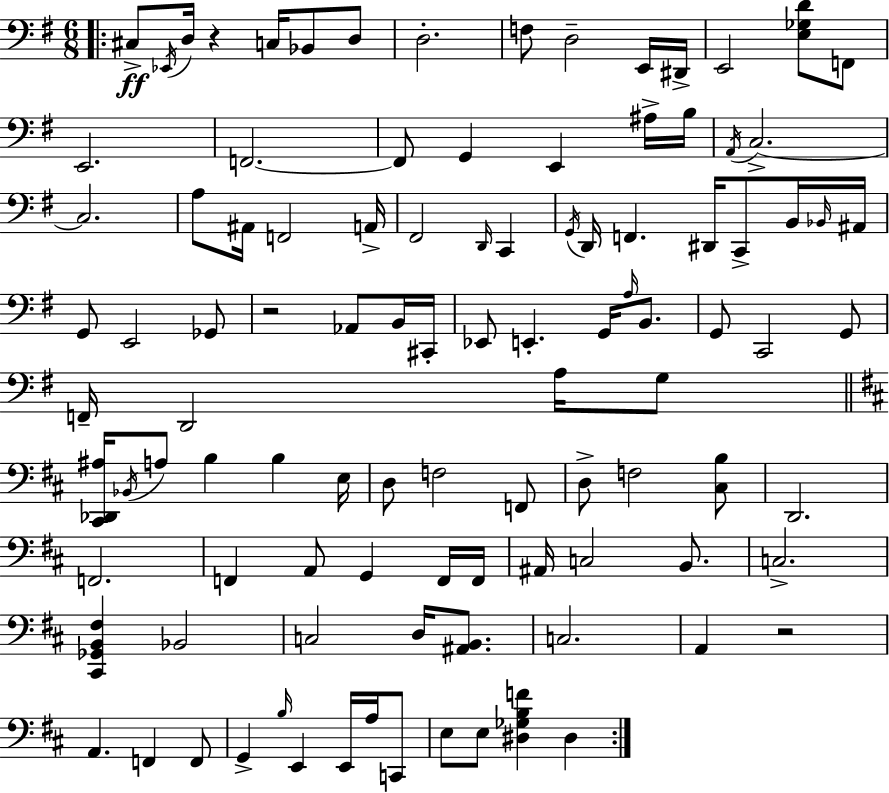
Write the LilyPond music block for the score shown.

{
  \clef bass
  \numericTimeSignature
  \time 6/8
  \key g \major
  \repeat volta 2 { \bar ".|:" cis8->\ff \acciaccatura { ees,16 } d16 r4 c16 bes,8 d8 | d2.-. | f8 d2-- e,16 dis,16-> | e,2 <e ges d'>8 f,8 | \break e,2. | f,2.~ | f,8 g,4 e,4 ais16-> b16 | \acciaccatura { a,16 } c2.->~ | \break c2. | a8 ais,16 f,2 a,16-> | fis,2 \grace { d,16 } c,4 | \acciaccatura { g,16 } d,16 f,4. dis,16 c,8-> b,16 \grace { bes,16 } ais,16 | \break g,8 e,2 ges,8 | r2 aes,8 b,16 cis,16-. | ees,8 e,4.-. g,16 \grace { a16 } b,8. | g,8 c,2 g,8 | \break f,16-- d,2 a16 g8 | \bar "||" \break \key d \major <cis, des, ais>16 \acciaccatura { bes,16 } a8 b4 b4 e16 | d8 f2 f,8 | d8-> f2 <cis b>8 | d,2. | \break f,2. | f,4 a,8 g,4 f,16 f,16 | ais,16 c2 b,8. | c2.-> | \break <cis, ges, b, fis>4 bes,2 | c2 d16 <ais, b,>8. | c2. | a,4 r2 | \break a,4. f,4 f,8 | g,4-> \grace { b16 } e,4 e,16 a16 c,8 | e8 e8 <dis ges b f'>4 dis4 | }
}